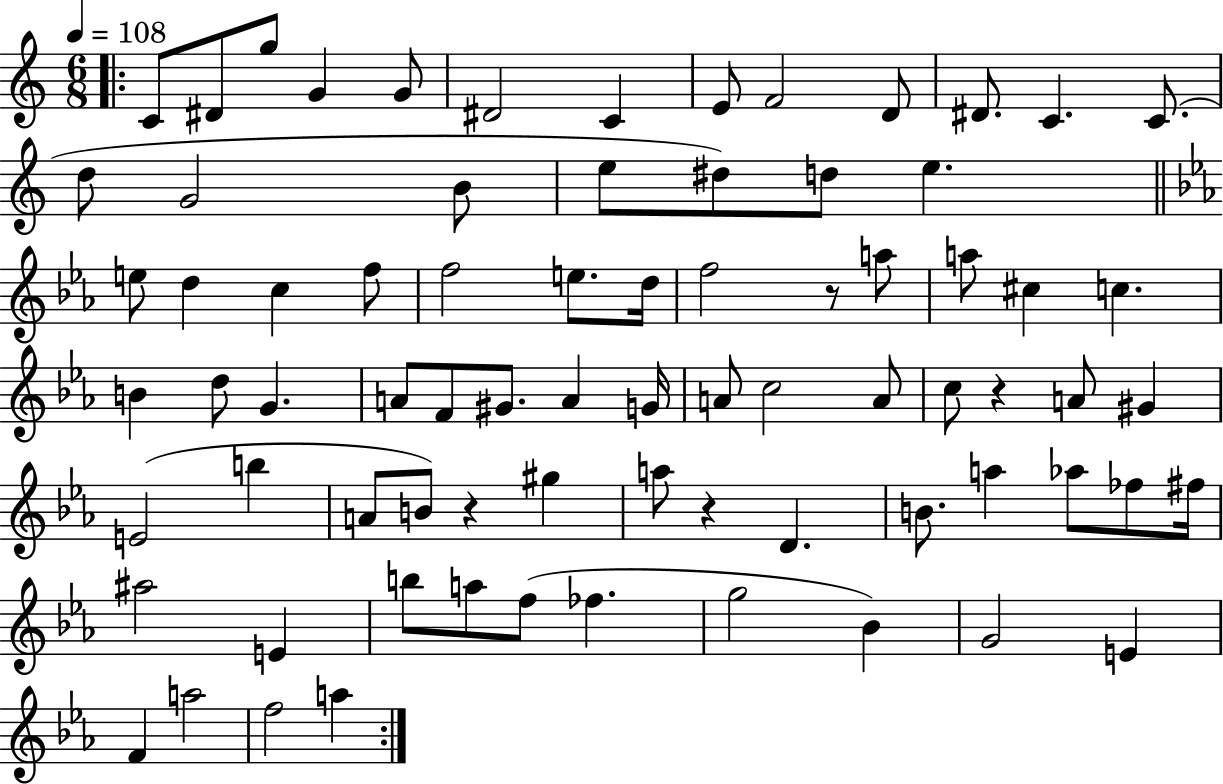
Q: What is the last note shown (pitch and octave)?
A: A5